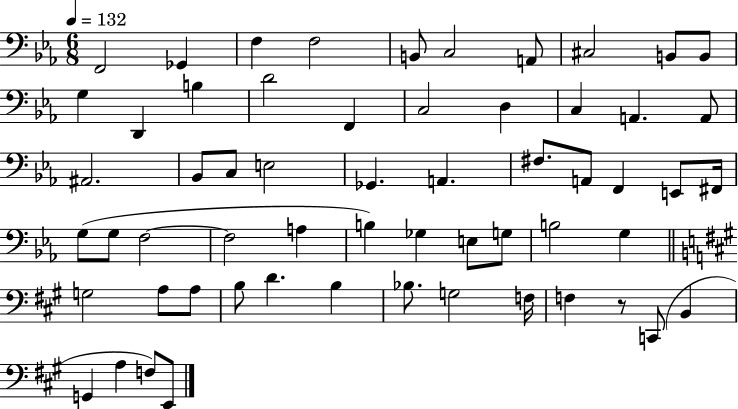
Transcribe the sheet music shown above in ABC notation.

X:1
T:
M:6/8
L:1/8
Q:1/4=132
K:Eb clef=bass
F,,4 _G,,2 | F,2 F,4 | =B,, C,4 =A,, | ^C,4 =B,, =B,, |
G,2 D,,2 =B,2 | D4 F,,2 | C,4 D,2 | C,2 =A,,3 =A,, |
^A,,6 | B,, C, =E,4 | _G,,3 =A,,3 | ^F,3/2 =A,, =F,,2 =E,, ^F,,/2 |
(G, G, F,4- | F,4 =A,2 | =B,2) _G,2 =E, =G, | =B,4 G,2 ||
K:A clef=bass
=G,4 A, A, | B, D3 B,2 | _B,3/2 =G,4 =F,/2 | =F,2 z (=C,, B,,2 |
=G,,2 A,2 =F,) E,, |]